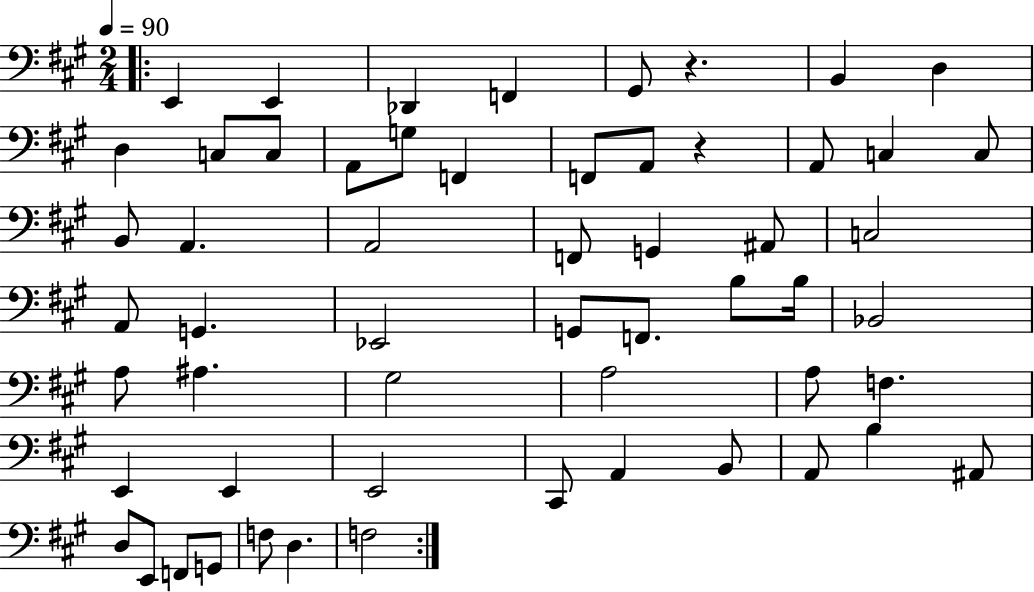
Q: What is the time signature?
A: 2/4